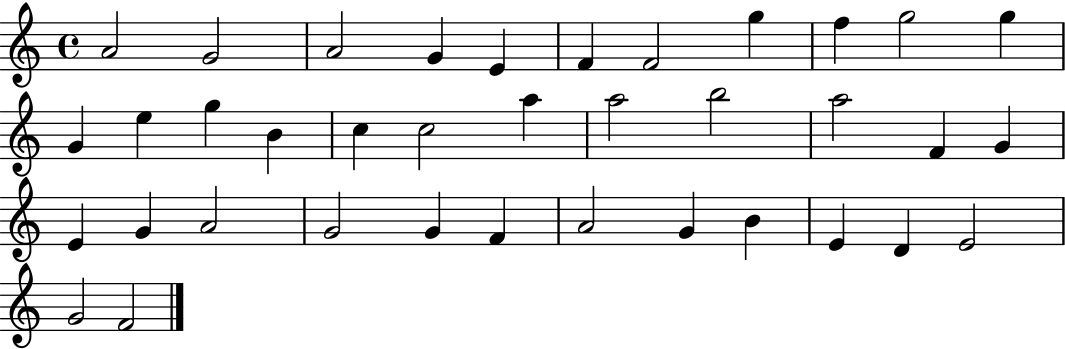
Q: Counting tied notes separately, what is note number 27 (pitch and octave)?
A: G4